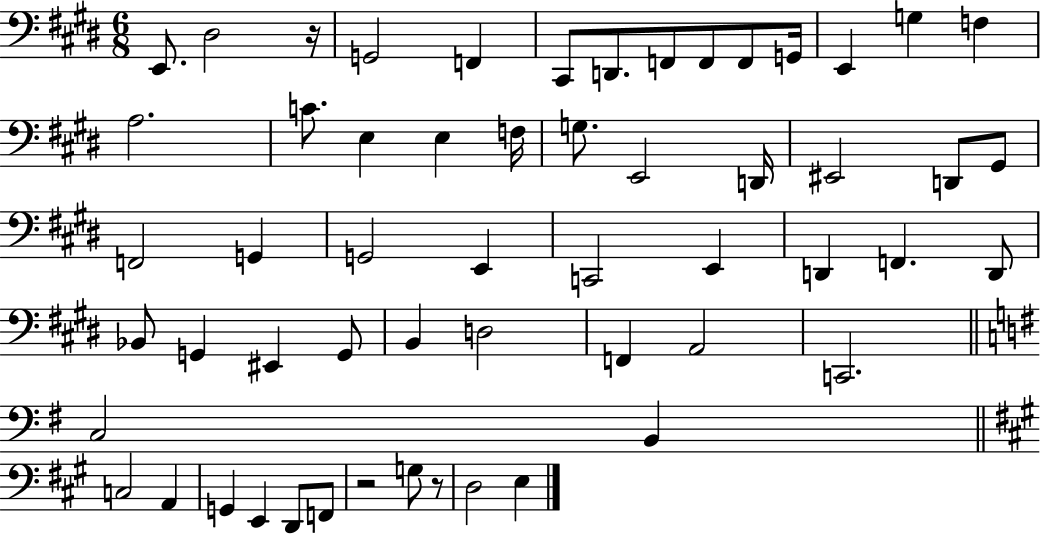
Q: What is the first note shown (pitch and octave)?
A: E2